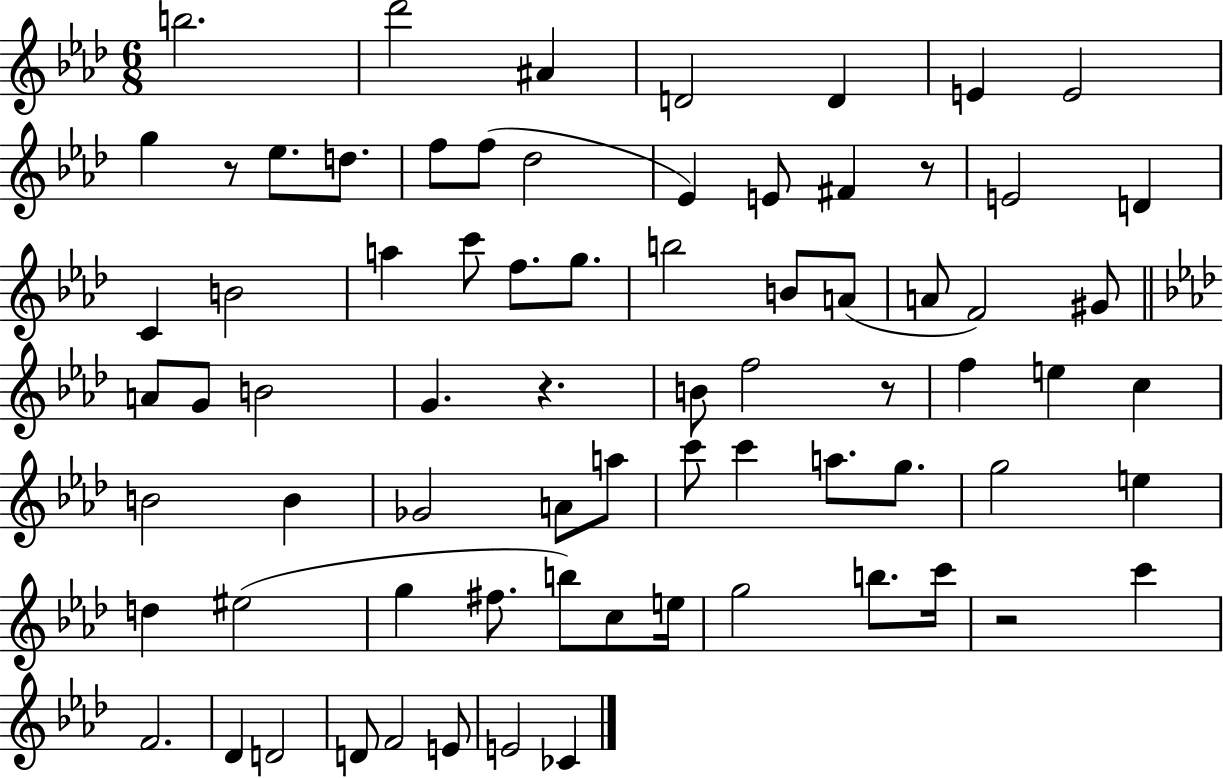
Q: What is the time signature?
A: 6/8